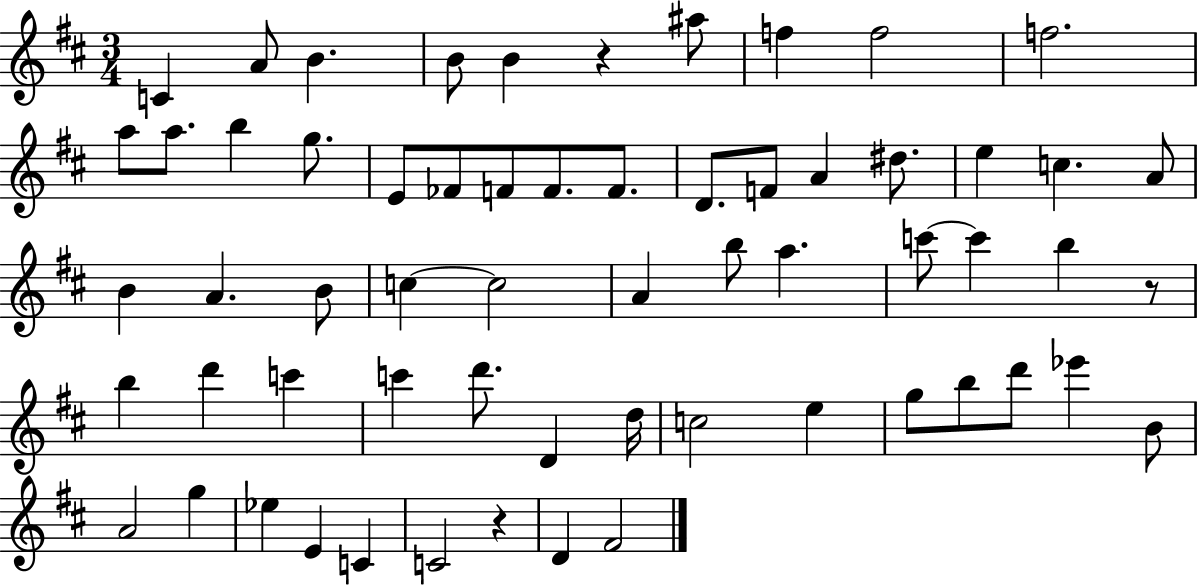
X:1
T:
M:3/4
L:1/8
K:D
=C2 A B3 | B B2 z2 ^a | =f2 =f4 | =f6 |
a a3/2 b2 g3/2 | E _F =F =F3/2 =F3/2 | D3/2 =F A2 ^d3/2 | e2 =c3 A |
B2 A3 B | =c2- =c4 | A2 b a3 | =c'- =c'2 b2 z |
b2 d'2 =c'2 | =c'2 d'3/2 D2 d/2 | =c4 e2 | g b d' _e'2 B |
A4 g2 | _e2 =E2 =C2 | =C4 z2 | D2 F4 |]